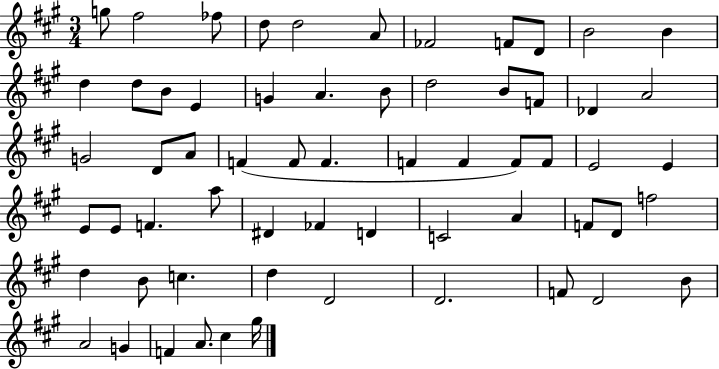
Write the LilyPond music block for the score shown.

{
  \clef treble
  \numericTimeSignature
  \time 3/4
  \key a \major
  g''8 fis''2 fes''8 | d''8 d''2 a'8 | fes'2 f'8 d'8 | b'2 b'4 | \break d''4 d''8 b'8 e'4 | g'4 a'4. b'8 | d''2 b'8 f'8 | des'4 a'2 | \break g'2 d'8 a'8 | f'4( f'8 f'4. | f'4 f'4 f'8) f'8 | e'2 e'4 | \break e'8 e'8 f'4. a''8 | dis'4 fes'4 d'4 | c'2 a'4 | f'8 d'8 f''2 | \break d''4 b'8 c''4. | d''4 d'2 | d'2. | f'8 d'2 b'8 | \break a'2 g'4 | f'4 a'8. cis''4 gis''16 | \bar "|."
}